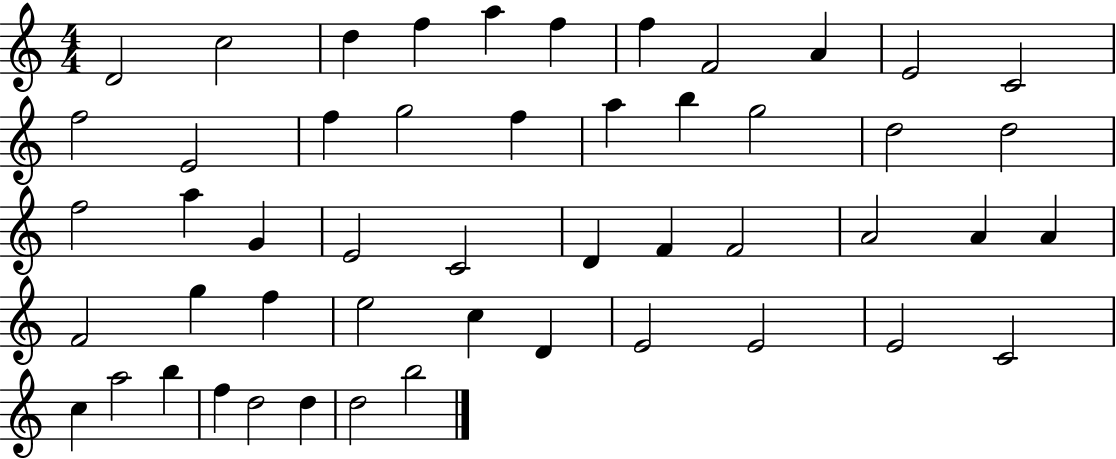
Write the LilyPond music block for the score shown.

{
  \clef treble
  \numericTimeSignature
  \time 4/4
  \key c \major
  d'2 c''2 | d''4 f''4 a''4 f''4 | f''4 f'2 a'4 | e'2 c'2 | \break f''2 e'2 | f''4 g''2 f''4 | a''4 b''4 g''2 | d''2 d''2 | \break f''2 a''4 g'4 | e'2 c'2 | d'4 f'4 f'2 | a'2 a'4 a'4 | \break f'2 g''4 f''4 | e''2 c''4 d'4 | e'2 e'2 | e'2 c'2 | \break c''4 a''2 b''4 | f''4 d''2 d''4 | d''2 b''2 | \bar "|."
}